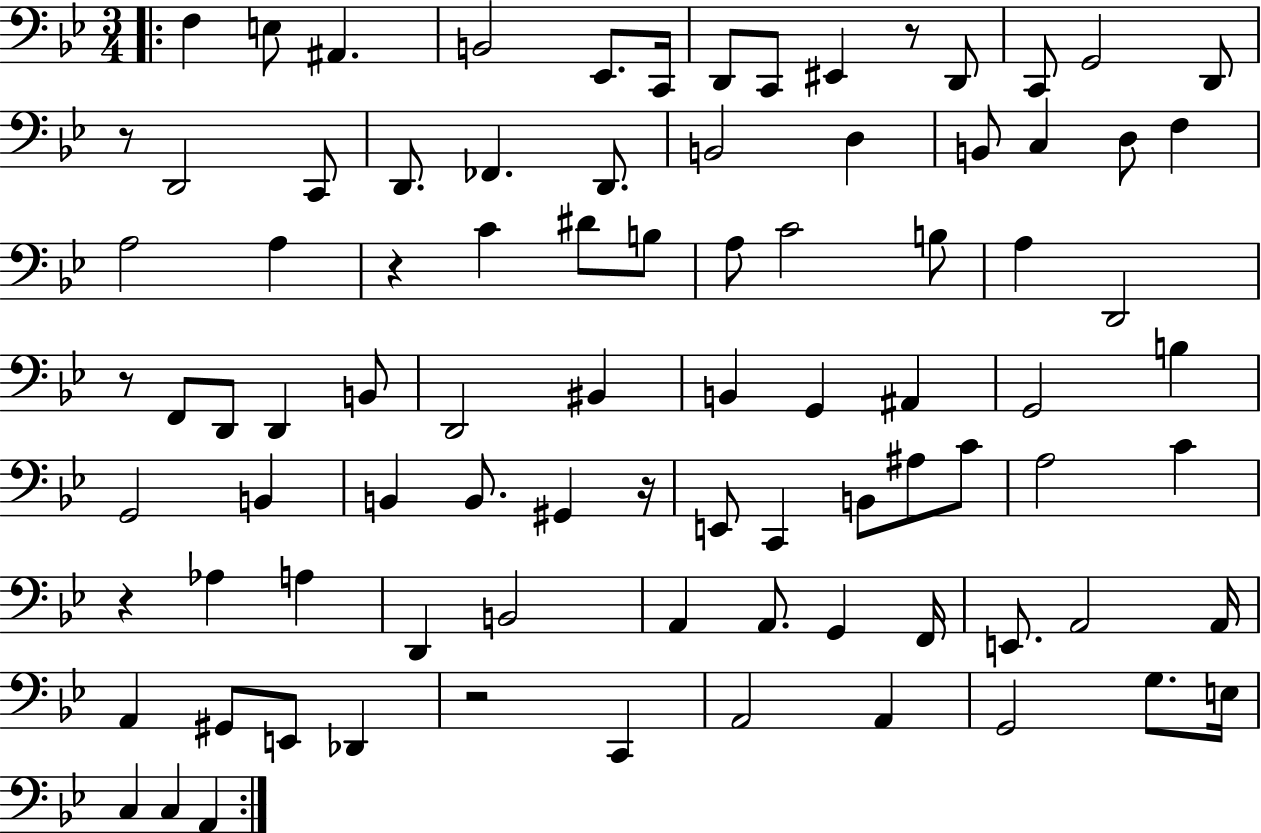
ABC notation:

X:1
T:
M:3/4
L:1/8
K:Bb clef=bass
|: F,2 =E, ^A,,3 | =B,,4 E,,3/2 C,,/2 | D,, C,, ^E,,2 z D,, | C,, G,,4 D,, |
z D,,4 C,, | D,,3/2 _F,,3 D,,3/2 | =B,,4 D,2 | =B,, C,2 D, F,2 |
A,4 A,2 | z2 C2 ^D =B, | A, C4 =B, | A,2 D,,4 |
z F,, D,, D,,2 =B,, | D,,4 ^B,,2 | =B,,2 G,,2 ^A,,2 | G,,4 =B,2 |
G,,4 =B,,2 | =B,,2 =B,,3/2 ^G,,2 z/2 | =E,, C,,2 =B,, ^A, C | A,4 C2 |
z2 _A,2 =A,2 | D,,2 =B,,4 | A,,2 A,,3/2 G,,2 F,,/2 | =E,,3/2 A,,4 A,,/2 |
A,,2 ^G,, =E,, _D,,2 | z4 C,,2 | A,,4 A,,2 | G,,4 G,3/2 =E,/2 |
C,2 C,2 A,,2 :|